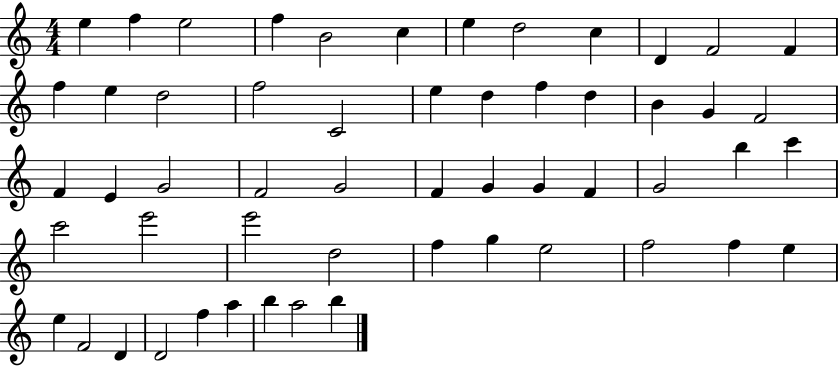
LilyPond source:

{
  \clef treble
  \numericTimeSignature
  \time 4/4
  \key c \major
  e''4 f''4 e''2 | f''4 b'2 c''4 | e''4 d''2 c''4 | d'4 f'2 f'4 | \break f''4 e''4 d''2 | f''2 c'2 | e''4 d''4 f''4 d''4 | b'4 g'4 f'2 | \break f'4 e'4 g'2 | f'2 g'2 | f'4 g'4 g'4 f'4 | g'2 b''4 c'''4 | \break c'''2 e'''2 | e'''2 d''2 | f''4 g''4 e''2 | f''2 f''4 e''4 | \break e''4 f'2 d'4 | d'2 f''4 a''4 | b''4 a''2 b''4 | \bar "|."
}